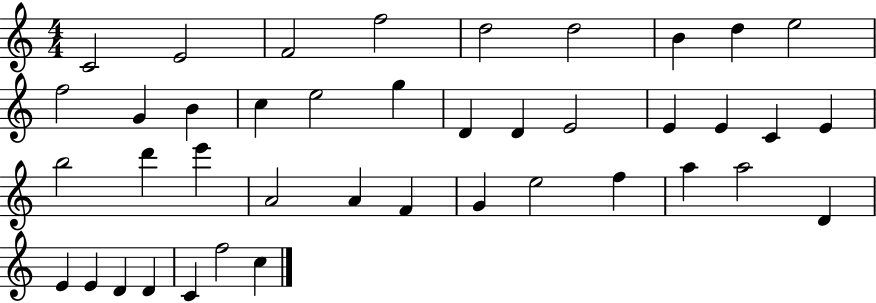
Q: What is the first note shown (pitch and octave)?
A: C4